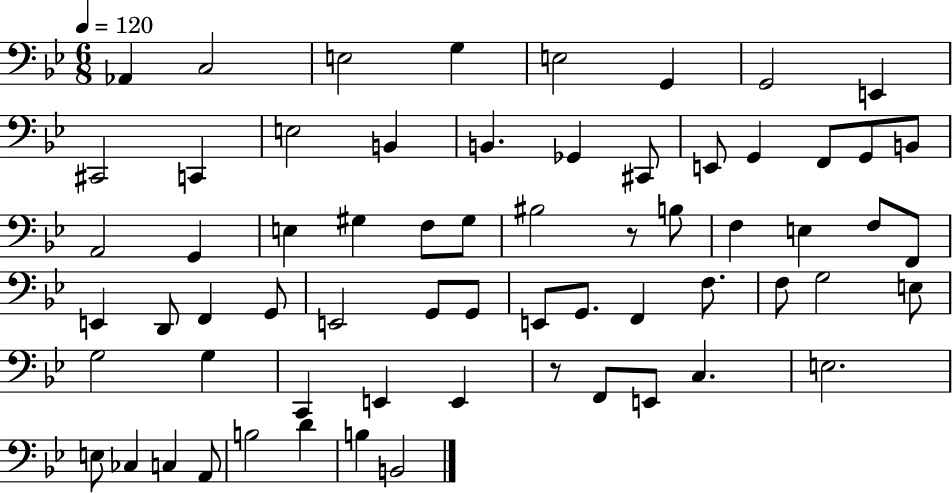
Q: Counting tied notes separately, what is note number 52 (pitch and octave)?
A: F2